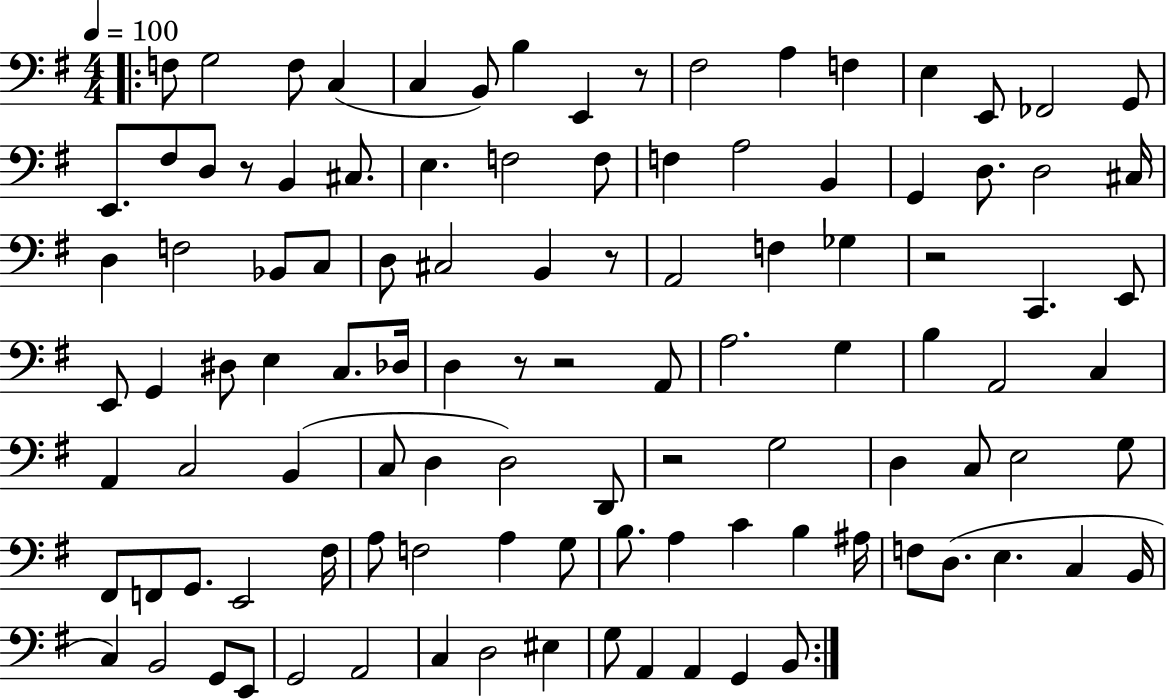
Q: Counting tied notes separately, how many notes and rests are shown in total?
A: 107